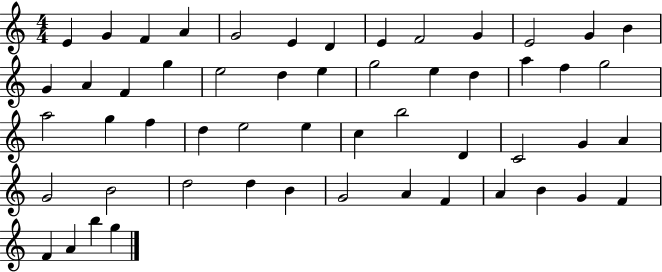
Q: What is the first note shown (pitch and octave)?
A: E4